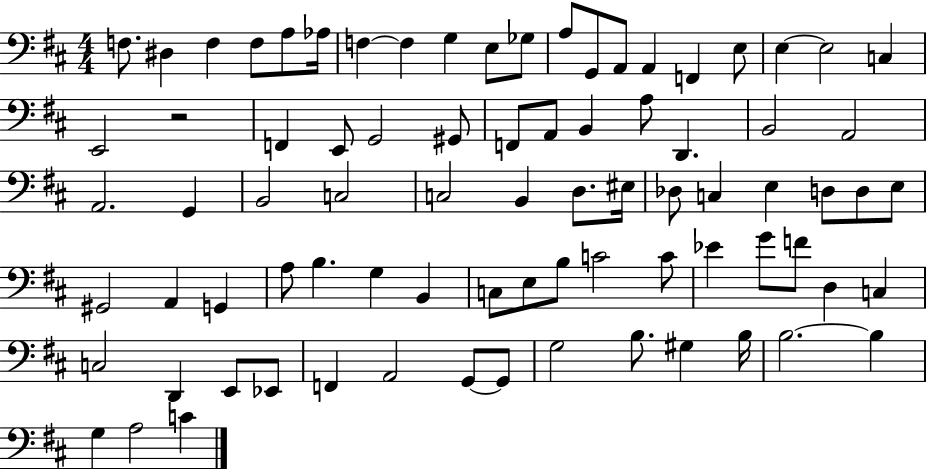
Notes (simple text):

F3/e. D#3/q F3/q F3/e A3/e Ab3/s F3/q F3/q G3/q E3/e Gb3/e A3/e G2/e A2/e A2/q F2/q E3/e E3/q E3/h C3/q E2/h R/h F2/q E2/e G2/h G#2/e F2/e A2/e B2/q A3/e D2/q. B2/h A2/h A2/h. G2/q B2/h C3/h C3/h B2/q D3/e. E#3/s Db3/e C3/q E3/q D3/e D3/e E3/e G#2/h A2/q G2/q A3/e B3/q. G3/q B2/q C3/e E3/e B3/e C4/h C4/e Eb4/q G4/e F4/e D3/q C3/q C3/h D2/q E2/e Eb2/e F2/q A2/h G2/e G2/e G3/h B3/e. G#3/q B3/s B3/h. B3/q G3/q A3/h C4/q